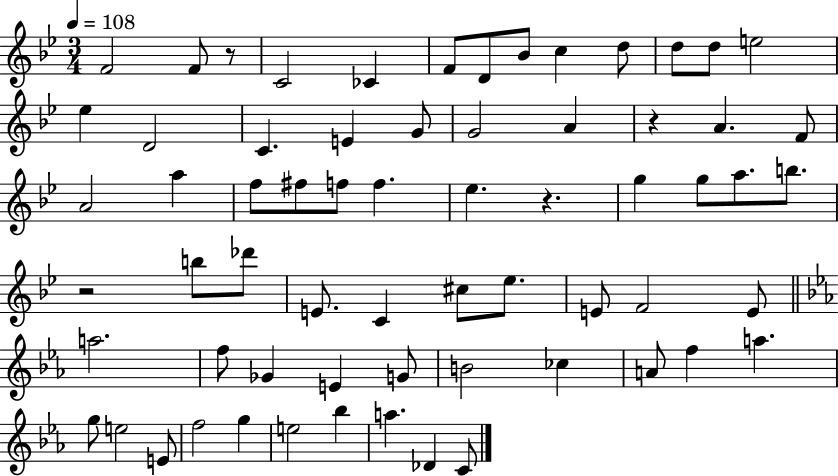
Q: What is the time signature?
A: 3/4